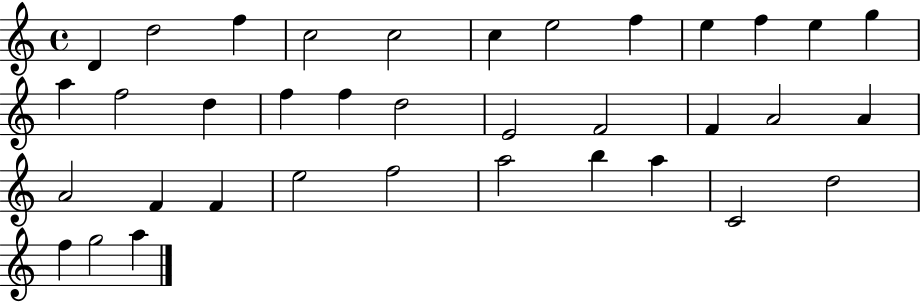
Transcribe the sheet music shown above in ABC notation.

X:1
T:
M:C
L:1/8
K:C
D2 d4 f2 | c4 c4 | c2 e4 f2 | e2 f2 e2 g2 |
a2 f4 d2 | f2 f2 d4 | E4 F4 | F2 A4 A2 |
A4 F2 F2 | e4 f4 | a4 b2 a2 | C4 d4 |
f2 g4 a2 |]